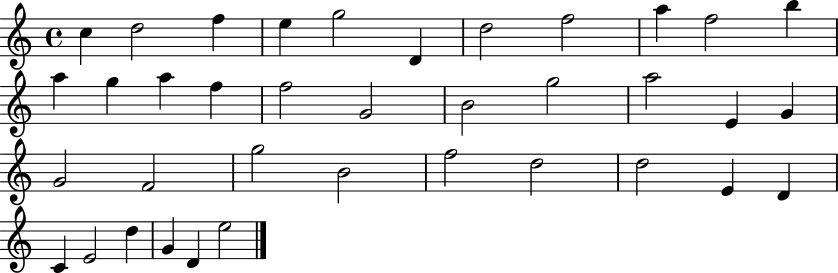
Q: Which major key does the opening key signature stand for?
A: C major